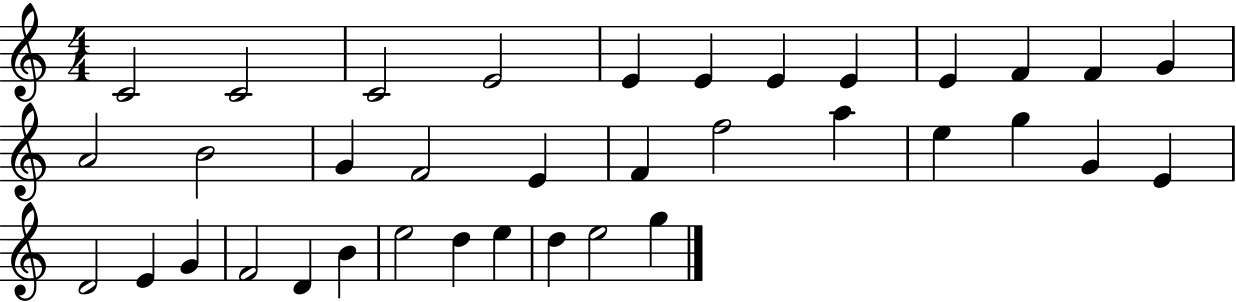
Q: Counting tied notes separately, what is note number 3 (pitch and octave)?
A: C4